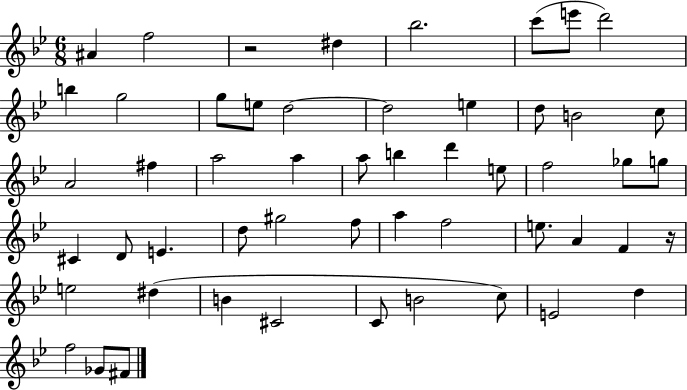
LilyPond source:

{
  \clef treble
  \numericTimeSignature
  \time 6/8
  \key bes \major
  ais'4 f''2 | r2 dis''4 | bes''2. | c'''8( e'''8 d'''2) | \break b''4 g''2 | g''8 e''8 d''2~ | d''2 e''4 | d''8 b'2 c''8 | \break a'2 fis''4 | a''2 a''4 | a''8 b''4 d'''4 e''8 | f''2 ges''8 g''8 | \break cis'4 d'8 e'4. | d''8 gis''2 f''8 | a''4 f''2 | e''8. a'4 f'4 r16 | \break e''2 dis''4( | b'4 cis'2 | c'8 b'2 c''8) | e'2 d''4 | \break f''2 ges'8 fis'8 | \bar "|."
}